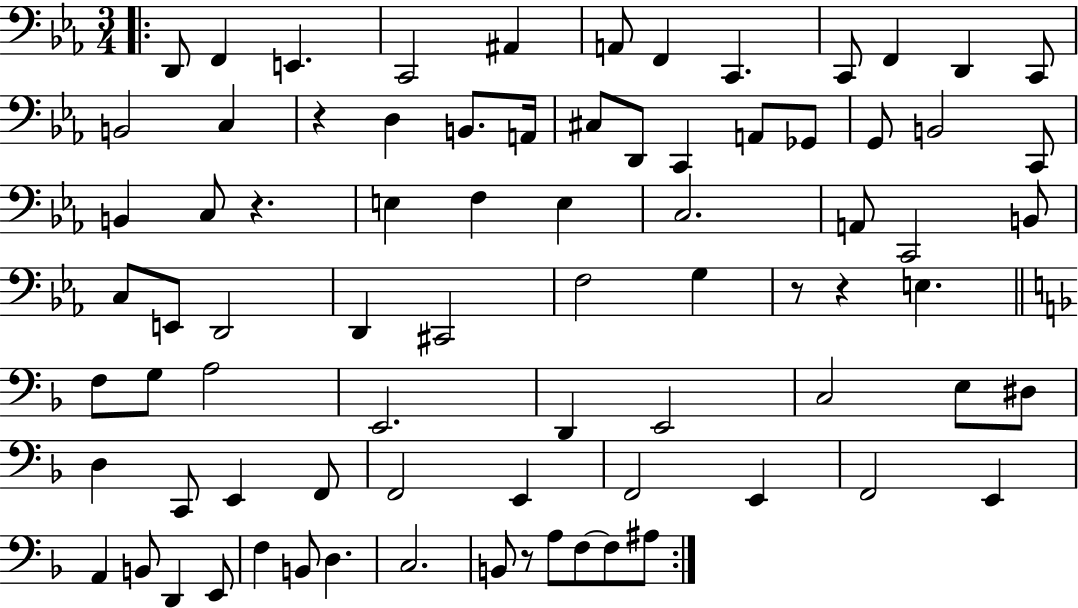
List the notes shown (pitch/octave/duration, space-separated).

D2/e F2/q E2/q. C2/h A#2/q A2/e F2/q C2/q. C2/e F2/q D2/q C2/e B2/h C3/q R/q D3/q B2/e. A2/s C#3/e D2/e C2/q A2/e Gb2/e G2/e B2/h C2/e B2/q C3/e R/q. E3/q F3/q E3/q C3/h. A2/e C2/h B2/e C3/e E2/e D2/h D2/q C#2/h F3/h G3/q R/e R/q E3/q. F3/e G3/e A3/h E2/h. D2/q E2/h C3/h E3/e D#3/e D3/q C2/e E2/q F2/e F2/h E2/q F2/h E2/q F2/h E2/q A2/q B2/e D2/q E2/e F3/q B2/e D3/q. C3/h. B2/e R/e A3/e F3/e F3/e A#3/e